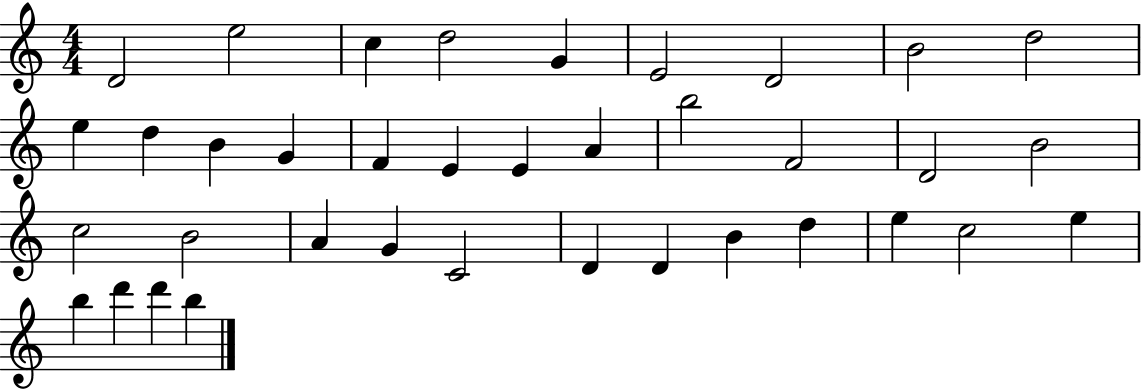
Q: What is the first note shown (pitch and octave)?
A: D4